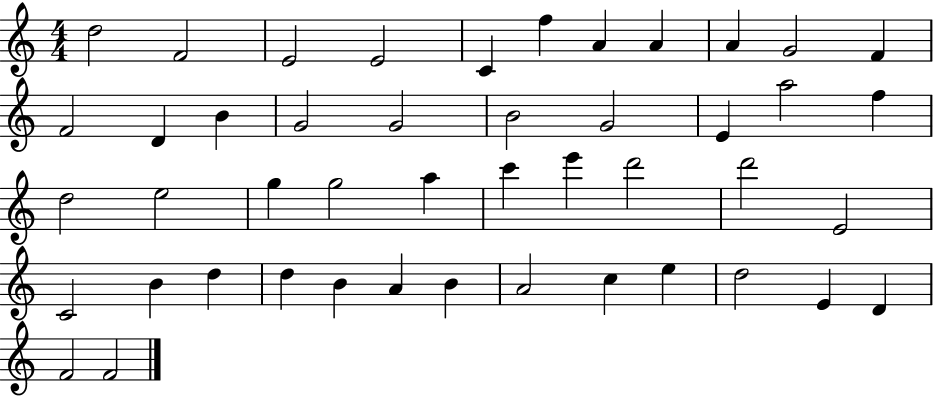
X:1
T:
M:4/4
L:1/8
K:C
d4 F4 | E4 E4 | C2 f2 A2 A2 | A2 G4 F2 |
F4 D2 B2 | G4 G4 | B4 G4 | E2 a4 f2 |
d4 e4 | g2 g4 a2 | c'2 e'2 d'4 | d'4 E4 |
C4 B2 d2 | d2 B2 A2 B2 | A4 c2 e2 | d4 E2 D2 |
F4 F4 |]